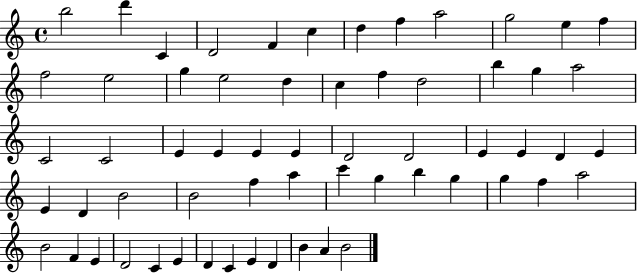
B5/h D6/q C4/q D4/h F4/q C5/q D5/q F5/q A5/h G5/h E5/q F5/q F5/h E5/h G5/q E5/h D5/q C5/q F5/q D5/h B5/q G5/q A5/h C4/h C4/h E4/q E4/q E4/q E4/q D4/h D4/h E4/q E4/q D4/q E4/q E4/q D4/q B4/h B4/h F5/q A5/q C6/q G5/q B5/q G5/q G5/q F5/q A5/h B4/h F4/q E4/q D4/h C4/q E4/q D4/q C4/q E4/q D4/q B4/q A4/q B4/h